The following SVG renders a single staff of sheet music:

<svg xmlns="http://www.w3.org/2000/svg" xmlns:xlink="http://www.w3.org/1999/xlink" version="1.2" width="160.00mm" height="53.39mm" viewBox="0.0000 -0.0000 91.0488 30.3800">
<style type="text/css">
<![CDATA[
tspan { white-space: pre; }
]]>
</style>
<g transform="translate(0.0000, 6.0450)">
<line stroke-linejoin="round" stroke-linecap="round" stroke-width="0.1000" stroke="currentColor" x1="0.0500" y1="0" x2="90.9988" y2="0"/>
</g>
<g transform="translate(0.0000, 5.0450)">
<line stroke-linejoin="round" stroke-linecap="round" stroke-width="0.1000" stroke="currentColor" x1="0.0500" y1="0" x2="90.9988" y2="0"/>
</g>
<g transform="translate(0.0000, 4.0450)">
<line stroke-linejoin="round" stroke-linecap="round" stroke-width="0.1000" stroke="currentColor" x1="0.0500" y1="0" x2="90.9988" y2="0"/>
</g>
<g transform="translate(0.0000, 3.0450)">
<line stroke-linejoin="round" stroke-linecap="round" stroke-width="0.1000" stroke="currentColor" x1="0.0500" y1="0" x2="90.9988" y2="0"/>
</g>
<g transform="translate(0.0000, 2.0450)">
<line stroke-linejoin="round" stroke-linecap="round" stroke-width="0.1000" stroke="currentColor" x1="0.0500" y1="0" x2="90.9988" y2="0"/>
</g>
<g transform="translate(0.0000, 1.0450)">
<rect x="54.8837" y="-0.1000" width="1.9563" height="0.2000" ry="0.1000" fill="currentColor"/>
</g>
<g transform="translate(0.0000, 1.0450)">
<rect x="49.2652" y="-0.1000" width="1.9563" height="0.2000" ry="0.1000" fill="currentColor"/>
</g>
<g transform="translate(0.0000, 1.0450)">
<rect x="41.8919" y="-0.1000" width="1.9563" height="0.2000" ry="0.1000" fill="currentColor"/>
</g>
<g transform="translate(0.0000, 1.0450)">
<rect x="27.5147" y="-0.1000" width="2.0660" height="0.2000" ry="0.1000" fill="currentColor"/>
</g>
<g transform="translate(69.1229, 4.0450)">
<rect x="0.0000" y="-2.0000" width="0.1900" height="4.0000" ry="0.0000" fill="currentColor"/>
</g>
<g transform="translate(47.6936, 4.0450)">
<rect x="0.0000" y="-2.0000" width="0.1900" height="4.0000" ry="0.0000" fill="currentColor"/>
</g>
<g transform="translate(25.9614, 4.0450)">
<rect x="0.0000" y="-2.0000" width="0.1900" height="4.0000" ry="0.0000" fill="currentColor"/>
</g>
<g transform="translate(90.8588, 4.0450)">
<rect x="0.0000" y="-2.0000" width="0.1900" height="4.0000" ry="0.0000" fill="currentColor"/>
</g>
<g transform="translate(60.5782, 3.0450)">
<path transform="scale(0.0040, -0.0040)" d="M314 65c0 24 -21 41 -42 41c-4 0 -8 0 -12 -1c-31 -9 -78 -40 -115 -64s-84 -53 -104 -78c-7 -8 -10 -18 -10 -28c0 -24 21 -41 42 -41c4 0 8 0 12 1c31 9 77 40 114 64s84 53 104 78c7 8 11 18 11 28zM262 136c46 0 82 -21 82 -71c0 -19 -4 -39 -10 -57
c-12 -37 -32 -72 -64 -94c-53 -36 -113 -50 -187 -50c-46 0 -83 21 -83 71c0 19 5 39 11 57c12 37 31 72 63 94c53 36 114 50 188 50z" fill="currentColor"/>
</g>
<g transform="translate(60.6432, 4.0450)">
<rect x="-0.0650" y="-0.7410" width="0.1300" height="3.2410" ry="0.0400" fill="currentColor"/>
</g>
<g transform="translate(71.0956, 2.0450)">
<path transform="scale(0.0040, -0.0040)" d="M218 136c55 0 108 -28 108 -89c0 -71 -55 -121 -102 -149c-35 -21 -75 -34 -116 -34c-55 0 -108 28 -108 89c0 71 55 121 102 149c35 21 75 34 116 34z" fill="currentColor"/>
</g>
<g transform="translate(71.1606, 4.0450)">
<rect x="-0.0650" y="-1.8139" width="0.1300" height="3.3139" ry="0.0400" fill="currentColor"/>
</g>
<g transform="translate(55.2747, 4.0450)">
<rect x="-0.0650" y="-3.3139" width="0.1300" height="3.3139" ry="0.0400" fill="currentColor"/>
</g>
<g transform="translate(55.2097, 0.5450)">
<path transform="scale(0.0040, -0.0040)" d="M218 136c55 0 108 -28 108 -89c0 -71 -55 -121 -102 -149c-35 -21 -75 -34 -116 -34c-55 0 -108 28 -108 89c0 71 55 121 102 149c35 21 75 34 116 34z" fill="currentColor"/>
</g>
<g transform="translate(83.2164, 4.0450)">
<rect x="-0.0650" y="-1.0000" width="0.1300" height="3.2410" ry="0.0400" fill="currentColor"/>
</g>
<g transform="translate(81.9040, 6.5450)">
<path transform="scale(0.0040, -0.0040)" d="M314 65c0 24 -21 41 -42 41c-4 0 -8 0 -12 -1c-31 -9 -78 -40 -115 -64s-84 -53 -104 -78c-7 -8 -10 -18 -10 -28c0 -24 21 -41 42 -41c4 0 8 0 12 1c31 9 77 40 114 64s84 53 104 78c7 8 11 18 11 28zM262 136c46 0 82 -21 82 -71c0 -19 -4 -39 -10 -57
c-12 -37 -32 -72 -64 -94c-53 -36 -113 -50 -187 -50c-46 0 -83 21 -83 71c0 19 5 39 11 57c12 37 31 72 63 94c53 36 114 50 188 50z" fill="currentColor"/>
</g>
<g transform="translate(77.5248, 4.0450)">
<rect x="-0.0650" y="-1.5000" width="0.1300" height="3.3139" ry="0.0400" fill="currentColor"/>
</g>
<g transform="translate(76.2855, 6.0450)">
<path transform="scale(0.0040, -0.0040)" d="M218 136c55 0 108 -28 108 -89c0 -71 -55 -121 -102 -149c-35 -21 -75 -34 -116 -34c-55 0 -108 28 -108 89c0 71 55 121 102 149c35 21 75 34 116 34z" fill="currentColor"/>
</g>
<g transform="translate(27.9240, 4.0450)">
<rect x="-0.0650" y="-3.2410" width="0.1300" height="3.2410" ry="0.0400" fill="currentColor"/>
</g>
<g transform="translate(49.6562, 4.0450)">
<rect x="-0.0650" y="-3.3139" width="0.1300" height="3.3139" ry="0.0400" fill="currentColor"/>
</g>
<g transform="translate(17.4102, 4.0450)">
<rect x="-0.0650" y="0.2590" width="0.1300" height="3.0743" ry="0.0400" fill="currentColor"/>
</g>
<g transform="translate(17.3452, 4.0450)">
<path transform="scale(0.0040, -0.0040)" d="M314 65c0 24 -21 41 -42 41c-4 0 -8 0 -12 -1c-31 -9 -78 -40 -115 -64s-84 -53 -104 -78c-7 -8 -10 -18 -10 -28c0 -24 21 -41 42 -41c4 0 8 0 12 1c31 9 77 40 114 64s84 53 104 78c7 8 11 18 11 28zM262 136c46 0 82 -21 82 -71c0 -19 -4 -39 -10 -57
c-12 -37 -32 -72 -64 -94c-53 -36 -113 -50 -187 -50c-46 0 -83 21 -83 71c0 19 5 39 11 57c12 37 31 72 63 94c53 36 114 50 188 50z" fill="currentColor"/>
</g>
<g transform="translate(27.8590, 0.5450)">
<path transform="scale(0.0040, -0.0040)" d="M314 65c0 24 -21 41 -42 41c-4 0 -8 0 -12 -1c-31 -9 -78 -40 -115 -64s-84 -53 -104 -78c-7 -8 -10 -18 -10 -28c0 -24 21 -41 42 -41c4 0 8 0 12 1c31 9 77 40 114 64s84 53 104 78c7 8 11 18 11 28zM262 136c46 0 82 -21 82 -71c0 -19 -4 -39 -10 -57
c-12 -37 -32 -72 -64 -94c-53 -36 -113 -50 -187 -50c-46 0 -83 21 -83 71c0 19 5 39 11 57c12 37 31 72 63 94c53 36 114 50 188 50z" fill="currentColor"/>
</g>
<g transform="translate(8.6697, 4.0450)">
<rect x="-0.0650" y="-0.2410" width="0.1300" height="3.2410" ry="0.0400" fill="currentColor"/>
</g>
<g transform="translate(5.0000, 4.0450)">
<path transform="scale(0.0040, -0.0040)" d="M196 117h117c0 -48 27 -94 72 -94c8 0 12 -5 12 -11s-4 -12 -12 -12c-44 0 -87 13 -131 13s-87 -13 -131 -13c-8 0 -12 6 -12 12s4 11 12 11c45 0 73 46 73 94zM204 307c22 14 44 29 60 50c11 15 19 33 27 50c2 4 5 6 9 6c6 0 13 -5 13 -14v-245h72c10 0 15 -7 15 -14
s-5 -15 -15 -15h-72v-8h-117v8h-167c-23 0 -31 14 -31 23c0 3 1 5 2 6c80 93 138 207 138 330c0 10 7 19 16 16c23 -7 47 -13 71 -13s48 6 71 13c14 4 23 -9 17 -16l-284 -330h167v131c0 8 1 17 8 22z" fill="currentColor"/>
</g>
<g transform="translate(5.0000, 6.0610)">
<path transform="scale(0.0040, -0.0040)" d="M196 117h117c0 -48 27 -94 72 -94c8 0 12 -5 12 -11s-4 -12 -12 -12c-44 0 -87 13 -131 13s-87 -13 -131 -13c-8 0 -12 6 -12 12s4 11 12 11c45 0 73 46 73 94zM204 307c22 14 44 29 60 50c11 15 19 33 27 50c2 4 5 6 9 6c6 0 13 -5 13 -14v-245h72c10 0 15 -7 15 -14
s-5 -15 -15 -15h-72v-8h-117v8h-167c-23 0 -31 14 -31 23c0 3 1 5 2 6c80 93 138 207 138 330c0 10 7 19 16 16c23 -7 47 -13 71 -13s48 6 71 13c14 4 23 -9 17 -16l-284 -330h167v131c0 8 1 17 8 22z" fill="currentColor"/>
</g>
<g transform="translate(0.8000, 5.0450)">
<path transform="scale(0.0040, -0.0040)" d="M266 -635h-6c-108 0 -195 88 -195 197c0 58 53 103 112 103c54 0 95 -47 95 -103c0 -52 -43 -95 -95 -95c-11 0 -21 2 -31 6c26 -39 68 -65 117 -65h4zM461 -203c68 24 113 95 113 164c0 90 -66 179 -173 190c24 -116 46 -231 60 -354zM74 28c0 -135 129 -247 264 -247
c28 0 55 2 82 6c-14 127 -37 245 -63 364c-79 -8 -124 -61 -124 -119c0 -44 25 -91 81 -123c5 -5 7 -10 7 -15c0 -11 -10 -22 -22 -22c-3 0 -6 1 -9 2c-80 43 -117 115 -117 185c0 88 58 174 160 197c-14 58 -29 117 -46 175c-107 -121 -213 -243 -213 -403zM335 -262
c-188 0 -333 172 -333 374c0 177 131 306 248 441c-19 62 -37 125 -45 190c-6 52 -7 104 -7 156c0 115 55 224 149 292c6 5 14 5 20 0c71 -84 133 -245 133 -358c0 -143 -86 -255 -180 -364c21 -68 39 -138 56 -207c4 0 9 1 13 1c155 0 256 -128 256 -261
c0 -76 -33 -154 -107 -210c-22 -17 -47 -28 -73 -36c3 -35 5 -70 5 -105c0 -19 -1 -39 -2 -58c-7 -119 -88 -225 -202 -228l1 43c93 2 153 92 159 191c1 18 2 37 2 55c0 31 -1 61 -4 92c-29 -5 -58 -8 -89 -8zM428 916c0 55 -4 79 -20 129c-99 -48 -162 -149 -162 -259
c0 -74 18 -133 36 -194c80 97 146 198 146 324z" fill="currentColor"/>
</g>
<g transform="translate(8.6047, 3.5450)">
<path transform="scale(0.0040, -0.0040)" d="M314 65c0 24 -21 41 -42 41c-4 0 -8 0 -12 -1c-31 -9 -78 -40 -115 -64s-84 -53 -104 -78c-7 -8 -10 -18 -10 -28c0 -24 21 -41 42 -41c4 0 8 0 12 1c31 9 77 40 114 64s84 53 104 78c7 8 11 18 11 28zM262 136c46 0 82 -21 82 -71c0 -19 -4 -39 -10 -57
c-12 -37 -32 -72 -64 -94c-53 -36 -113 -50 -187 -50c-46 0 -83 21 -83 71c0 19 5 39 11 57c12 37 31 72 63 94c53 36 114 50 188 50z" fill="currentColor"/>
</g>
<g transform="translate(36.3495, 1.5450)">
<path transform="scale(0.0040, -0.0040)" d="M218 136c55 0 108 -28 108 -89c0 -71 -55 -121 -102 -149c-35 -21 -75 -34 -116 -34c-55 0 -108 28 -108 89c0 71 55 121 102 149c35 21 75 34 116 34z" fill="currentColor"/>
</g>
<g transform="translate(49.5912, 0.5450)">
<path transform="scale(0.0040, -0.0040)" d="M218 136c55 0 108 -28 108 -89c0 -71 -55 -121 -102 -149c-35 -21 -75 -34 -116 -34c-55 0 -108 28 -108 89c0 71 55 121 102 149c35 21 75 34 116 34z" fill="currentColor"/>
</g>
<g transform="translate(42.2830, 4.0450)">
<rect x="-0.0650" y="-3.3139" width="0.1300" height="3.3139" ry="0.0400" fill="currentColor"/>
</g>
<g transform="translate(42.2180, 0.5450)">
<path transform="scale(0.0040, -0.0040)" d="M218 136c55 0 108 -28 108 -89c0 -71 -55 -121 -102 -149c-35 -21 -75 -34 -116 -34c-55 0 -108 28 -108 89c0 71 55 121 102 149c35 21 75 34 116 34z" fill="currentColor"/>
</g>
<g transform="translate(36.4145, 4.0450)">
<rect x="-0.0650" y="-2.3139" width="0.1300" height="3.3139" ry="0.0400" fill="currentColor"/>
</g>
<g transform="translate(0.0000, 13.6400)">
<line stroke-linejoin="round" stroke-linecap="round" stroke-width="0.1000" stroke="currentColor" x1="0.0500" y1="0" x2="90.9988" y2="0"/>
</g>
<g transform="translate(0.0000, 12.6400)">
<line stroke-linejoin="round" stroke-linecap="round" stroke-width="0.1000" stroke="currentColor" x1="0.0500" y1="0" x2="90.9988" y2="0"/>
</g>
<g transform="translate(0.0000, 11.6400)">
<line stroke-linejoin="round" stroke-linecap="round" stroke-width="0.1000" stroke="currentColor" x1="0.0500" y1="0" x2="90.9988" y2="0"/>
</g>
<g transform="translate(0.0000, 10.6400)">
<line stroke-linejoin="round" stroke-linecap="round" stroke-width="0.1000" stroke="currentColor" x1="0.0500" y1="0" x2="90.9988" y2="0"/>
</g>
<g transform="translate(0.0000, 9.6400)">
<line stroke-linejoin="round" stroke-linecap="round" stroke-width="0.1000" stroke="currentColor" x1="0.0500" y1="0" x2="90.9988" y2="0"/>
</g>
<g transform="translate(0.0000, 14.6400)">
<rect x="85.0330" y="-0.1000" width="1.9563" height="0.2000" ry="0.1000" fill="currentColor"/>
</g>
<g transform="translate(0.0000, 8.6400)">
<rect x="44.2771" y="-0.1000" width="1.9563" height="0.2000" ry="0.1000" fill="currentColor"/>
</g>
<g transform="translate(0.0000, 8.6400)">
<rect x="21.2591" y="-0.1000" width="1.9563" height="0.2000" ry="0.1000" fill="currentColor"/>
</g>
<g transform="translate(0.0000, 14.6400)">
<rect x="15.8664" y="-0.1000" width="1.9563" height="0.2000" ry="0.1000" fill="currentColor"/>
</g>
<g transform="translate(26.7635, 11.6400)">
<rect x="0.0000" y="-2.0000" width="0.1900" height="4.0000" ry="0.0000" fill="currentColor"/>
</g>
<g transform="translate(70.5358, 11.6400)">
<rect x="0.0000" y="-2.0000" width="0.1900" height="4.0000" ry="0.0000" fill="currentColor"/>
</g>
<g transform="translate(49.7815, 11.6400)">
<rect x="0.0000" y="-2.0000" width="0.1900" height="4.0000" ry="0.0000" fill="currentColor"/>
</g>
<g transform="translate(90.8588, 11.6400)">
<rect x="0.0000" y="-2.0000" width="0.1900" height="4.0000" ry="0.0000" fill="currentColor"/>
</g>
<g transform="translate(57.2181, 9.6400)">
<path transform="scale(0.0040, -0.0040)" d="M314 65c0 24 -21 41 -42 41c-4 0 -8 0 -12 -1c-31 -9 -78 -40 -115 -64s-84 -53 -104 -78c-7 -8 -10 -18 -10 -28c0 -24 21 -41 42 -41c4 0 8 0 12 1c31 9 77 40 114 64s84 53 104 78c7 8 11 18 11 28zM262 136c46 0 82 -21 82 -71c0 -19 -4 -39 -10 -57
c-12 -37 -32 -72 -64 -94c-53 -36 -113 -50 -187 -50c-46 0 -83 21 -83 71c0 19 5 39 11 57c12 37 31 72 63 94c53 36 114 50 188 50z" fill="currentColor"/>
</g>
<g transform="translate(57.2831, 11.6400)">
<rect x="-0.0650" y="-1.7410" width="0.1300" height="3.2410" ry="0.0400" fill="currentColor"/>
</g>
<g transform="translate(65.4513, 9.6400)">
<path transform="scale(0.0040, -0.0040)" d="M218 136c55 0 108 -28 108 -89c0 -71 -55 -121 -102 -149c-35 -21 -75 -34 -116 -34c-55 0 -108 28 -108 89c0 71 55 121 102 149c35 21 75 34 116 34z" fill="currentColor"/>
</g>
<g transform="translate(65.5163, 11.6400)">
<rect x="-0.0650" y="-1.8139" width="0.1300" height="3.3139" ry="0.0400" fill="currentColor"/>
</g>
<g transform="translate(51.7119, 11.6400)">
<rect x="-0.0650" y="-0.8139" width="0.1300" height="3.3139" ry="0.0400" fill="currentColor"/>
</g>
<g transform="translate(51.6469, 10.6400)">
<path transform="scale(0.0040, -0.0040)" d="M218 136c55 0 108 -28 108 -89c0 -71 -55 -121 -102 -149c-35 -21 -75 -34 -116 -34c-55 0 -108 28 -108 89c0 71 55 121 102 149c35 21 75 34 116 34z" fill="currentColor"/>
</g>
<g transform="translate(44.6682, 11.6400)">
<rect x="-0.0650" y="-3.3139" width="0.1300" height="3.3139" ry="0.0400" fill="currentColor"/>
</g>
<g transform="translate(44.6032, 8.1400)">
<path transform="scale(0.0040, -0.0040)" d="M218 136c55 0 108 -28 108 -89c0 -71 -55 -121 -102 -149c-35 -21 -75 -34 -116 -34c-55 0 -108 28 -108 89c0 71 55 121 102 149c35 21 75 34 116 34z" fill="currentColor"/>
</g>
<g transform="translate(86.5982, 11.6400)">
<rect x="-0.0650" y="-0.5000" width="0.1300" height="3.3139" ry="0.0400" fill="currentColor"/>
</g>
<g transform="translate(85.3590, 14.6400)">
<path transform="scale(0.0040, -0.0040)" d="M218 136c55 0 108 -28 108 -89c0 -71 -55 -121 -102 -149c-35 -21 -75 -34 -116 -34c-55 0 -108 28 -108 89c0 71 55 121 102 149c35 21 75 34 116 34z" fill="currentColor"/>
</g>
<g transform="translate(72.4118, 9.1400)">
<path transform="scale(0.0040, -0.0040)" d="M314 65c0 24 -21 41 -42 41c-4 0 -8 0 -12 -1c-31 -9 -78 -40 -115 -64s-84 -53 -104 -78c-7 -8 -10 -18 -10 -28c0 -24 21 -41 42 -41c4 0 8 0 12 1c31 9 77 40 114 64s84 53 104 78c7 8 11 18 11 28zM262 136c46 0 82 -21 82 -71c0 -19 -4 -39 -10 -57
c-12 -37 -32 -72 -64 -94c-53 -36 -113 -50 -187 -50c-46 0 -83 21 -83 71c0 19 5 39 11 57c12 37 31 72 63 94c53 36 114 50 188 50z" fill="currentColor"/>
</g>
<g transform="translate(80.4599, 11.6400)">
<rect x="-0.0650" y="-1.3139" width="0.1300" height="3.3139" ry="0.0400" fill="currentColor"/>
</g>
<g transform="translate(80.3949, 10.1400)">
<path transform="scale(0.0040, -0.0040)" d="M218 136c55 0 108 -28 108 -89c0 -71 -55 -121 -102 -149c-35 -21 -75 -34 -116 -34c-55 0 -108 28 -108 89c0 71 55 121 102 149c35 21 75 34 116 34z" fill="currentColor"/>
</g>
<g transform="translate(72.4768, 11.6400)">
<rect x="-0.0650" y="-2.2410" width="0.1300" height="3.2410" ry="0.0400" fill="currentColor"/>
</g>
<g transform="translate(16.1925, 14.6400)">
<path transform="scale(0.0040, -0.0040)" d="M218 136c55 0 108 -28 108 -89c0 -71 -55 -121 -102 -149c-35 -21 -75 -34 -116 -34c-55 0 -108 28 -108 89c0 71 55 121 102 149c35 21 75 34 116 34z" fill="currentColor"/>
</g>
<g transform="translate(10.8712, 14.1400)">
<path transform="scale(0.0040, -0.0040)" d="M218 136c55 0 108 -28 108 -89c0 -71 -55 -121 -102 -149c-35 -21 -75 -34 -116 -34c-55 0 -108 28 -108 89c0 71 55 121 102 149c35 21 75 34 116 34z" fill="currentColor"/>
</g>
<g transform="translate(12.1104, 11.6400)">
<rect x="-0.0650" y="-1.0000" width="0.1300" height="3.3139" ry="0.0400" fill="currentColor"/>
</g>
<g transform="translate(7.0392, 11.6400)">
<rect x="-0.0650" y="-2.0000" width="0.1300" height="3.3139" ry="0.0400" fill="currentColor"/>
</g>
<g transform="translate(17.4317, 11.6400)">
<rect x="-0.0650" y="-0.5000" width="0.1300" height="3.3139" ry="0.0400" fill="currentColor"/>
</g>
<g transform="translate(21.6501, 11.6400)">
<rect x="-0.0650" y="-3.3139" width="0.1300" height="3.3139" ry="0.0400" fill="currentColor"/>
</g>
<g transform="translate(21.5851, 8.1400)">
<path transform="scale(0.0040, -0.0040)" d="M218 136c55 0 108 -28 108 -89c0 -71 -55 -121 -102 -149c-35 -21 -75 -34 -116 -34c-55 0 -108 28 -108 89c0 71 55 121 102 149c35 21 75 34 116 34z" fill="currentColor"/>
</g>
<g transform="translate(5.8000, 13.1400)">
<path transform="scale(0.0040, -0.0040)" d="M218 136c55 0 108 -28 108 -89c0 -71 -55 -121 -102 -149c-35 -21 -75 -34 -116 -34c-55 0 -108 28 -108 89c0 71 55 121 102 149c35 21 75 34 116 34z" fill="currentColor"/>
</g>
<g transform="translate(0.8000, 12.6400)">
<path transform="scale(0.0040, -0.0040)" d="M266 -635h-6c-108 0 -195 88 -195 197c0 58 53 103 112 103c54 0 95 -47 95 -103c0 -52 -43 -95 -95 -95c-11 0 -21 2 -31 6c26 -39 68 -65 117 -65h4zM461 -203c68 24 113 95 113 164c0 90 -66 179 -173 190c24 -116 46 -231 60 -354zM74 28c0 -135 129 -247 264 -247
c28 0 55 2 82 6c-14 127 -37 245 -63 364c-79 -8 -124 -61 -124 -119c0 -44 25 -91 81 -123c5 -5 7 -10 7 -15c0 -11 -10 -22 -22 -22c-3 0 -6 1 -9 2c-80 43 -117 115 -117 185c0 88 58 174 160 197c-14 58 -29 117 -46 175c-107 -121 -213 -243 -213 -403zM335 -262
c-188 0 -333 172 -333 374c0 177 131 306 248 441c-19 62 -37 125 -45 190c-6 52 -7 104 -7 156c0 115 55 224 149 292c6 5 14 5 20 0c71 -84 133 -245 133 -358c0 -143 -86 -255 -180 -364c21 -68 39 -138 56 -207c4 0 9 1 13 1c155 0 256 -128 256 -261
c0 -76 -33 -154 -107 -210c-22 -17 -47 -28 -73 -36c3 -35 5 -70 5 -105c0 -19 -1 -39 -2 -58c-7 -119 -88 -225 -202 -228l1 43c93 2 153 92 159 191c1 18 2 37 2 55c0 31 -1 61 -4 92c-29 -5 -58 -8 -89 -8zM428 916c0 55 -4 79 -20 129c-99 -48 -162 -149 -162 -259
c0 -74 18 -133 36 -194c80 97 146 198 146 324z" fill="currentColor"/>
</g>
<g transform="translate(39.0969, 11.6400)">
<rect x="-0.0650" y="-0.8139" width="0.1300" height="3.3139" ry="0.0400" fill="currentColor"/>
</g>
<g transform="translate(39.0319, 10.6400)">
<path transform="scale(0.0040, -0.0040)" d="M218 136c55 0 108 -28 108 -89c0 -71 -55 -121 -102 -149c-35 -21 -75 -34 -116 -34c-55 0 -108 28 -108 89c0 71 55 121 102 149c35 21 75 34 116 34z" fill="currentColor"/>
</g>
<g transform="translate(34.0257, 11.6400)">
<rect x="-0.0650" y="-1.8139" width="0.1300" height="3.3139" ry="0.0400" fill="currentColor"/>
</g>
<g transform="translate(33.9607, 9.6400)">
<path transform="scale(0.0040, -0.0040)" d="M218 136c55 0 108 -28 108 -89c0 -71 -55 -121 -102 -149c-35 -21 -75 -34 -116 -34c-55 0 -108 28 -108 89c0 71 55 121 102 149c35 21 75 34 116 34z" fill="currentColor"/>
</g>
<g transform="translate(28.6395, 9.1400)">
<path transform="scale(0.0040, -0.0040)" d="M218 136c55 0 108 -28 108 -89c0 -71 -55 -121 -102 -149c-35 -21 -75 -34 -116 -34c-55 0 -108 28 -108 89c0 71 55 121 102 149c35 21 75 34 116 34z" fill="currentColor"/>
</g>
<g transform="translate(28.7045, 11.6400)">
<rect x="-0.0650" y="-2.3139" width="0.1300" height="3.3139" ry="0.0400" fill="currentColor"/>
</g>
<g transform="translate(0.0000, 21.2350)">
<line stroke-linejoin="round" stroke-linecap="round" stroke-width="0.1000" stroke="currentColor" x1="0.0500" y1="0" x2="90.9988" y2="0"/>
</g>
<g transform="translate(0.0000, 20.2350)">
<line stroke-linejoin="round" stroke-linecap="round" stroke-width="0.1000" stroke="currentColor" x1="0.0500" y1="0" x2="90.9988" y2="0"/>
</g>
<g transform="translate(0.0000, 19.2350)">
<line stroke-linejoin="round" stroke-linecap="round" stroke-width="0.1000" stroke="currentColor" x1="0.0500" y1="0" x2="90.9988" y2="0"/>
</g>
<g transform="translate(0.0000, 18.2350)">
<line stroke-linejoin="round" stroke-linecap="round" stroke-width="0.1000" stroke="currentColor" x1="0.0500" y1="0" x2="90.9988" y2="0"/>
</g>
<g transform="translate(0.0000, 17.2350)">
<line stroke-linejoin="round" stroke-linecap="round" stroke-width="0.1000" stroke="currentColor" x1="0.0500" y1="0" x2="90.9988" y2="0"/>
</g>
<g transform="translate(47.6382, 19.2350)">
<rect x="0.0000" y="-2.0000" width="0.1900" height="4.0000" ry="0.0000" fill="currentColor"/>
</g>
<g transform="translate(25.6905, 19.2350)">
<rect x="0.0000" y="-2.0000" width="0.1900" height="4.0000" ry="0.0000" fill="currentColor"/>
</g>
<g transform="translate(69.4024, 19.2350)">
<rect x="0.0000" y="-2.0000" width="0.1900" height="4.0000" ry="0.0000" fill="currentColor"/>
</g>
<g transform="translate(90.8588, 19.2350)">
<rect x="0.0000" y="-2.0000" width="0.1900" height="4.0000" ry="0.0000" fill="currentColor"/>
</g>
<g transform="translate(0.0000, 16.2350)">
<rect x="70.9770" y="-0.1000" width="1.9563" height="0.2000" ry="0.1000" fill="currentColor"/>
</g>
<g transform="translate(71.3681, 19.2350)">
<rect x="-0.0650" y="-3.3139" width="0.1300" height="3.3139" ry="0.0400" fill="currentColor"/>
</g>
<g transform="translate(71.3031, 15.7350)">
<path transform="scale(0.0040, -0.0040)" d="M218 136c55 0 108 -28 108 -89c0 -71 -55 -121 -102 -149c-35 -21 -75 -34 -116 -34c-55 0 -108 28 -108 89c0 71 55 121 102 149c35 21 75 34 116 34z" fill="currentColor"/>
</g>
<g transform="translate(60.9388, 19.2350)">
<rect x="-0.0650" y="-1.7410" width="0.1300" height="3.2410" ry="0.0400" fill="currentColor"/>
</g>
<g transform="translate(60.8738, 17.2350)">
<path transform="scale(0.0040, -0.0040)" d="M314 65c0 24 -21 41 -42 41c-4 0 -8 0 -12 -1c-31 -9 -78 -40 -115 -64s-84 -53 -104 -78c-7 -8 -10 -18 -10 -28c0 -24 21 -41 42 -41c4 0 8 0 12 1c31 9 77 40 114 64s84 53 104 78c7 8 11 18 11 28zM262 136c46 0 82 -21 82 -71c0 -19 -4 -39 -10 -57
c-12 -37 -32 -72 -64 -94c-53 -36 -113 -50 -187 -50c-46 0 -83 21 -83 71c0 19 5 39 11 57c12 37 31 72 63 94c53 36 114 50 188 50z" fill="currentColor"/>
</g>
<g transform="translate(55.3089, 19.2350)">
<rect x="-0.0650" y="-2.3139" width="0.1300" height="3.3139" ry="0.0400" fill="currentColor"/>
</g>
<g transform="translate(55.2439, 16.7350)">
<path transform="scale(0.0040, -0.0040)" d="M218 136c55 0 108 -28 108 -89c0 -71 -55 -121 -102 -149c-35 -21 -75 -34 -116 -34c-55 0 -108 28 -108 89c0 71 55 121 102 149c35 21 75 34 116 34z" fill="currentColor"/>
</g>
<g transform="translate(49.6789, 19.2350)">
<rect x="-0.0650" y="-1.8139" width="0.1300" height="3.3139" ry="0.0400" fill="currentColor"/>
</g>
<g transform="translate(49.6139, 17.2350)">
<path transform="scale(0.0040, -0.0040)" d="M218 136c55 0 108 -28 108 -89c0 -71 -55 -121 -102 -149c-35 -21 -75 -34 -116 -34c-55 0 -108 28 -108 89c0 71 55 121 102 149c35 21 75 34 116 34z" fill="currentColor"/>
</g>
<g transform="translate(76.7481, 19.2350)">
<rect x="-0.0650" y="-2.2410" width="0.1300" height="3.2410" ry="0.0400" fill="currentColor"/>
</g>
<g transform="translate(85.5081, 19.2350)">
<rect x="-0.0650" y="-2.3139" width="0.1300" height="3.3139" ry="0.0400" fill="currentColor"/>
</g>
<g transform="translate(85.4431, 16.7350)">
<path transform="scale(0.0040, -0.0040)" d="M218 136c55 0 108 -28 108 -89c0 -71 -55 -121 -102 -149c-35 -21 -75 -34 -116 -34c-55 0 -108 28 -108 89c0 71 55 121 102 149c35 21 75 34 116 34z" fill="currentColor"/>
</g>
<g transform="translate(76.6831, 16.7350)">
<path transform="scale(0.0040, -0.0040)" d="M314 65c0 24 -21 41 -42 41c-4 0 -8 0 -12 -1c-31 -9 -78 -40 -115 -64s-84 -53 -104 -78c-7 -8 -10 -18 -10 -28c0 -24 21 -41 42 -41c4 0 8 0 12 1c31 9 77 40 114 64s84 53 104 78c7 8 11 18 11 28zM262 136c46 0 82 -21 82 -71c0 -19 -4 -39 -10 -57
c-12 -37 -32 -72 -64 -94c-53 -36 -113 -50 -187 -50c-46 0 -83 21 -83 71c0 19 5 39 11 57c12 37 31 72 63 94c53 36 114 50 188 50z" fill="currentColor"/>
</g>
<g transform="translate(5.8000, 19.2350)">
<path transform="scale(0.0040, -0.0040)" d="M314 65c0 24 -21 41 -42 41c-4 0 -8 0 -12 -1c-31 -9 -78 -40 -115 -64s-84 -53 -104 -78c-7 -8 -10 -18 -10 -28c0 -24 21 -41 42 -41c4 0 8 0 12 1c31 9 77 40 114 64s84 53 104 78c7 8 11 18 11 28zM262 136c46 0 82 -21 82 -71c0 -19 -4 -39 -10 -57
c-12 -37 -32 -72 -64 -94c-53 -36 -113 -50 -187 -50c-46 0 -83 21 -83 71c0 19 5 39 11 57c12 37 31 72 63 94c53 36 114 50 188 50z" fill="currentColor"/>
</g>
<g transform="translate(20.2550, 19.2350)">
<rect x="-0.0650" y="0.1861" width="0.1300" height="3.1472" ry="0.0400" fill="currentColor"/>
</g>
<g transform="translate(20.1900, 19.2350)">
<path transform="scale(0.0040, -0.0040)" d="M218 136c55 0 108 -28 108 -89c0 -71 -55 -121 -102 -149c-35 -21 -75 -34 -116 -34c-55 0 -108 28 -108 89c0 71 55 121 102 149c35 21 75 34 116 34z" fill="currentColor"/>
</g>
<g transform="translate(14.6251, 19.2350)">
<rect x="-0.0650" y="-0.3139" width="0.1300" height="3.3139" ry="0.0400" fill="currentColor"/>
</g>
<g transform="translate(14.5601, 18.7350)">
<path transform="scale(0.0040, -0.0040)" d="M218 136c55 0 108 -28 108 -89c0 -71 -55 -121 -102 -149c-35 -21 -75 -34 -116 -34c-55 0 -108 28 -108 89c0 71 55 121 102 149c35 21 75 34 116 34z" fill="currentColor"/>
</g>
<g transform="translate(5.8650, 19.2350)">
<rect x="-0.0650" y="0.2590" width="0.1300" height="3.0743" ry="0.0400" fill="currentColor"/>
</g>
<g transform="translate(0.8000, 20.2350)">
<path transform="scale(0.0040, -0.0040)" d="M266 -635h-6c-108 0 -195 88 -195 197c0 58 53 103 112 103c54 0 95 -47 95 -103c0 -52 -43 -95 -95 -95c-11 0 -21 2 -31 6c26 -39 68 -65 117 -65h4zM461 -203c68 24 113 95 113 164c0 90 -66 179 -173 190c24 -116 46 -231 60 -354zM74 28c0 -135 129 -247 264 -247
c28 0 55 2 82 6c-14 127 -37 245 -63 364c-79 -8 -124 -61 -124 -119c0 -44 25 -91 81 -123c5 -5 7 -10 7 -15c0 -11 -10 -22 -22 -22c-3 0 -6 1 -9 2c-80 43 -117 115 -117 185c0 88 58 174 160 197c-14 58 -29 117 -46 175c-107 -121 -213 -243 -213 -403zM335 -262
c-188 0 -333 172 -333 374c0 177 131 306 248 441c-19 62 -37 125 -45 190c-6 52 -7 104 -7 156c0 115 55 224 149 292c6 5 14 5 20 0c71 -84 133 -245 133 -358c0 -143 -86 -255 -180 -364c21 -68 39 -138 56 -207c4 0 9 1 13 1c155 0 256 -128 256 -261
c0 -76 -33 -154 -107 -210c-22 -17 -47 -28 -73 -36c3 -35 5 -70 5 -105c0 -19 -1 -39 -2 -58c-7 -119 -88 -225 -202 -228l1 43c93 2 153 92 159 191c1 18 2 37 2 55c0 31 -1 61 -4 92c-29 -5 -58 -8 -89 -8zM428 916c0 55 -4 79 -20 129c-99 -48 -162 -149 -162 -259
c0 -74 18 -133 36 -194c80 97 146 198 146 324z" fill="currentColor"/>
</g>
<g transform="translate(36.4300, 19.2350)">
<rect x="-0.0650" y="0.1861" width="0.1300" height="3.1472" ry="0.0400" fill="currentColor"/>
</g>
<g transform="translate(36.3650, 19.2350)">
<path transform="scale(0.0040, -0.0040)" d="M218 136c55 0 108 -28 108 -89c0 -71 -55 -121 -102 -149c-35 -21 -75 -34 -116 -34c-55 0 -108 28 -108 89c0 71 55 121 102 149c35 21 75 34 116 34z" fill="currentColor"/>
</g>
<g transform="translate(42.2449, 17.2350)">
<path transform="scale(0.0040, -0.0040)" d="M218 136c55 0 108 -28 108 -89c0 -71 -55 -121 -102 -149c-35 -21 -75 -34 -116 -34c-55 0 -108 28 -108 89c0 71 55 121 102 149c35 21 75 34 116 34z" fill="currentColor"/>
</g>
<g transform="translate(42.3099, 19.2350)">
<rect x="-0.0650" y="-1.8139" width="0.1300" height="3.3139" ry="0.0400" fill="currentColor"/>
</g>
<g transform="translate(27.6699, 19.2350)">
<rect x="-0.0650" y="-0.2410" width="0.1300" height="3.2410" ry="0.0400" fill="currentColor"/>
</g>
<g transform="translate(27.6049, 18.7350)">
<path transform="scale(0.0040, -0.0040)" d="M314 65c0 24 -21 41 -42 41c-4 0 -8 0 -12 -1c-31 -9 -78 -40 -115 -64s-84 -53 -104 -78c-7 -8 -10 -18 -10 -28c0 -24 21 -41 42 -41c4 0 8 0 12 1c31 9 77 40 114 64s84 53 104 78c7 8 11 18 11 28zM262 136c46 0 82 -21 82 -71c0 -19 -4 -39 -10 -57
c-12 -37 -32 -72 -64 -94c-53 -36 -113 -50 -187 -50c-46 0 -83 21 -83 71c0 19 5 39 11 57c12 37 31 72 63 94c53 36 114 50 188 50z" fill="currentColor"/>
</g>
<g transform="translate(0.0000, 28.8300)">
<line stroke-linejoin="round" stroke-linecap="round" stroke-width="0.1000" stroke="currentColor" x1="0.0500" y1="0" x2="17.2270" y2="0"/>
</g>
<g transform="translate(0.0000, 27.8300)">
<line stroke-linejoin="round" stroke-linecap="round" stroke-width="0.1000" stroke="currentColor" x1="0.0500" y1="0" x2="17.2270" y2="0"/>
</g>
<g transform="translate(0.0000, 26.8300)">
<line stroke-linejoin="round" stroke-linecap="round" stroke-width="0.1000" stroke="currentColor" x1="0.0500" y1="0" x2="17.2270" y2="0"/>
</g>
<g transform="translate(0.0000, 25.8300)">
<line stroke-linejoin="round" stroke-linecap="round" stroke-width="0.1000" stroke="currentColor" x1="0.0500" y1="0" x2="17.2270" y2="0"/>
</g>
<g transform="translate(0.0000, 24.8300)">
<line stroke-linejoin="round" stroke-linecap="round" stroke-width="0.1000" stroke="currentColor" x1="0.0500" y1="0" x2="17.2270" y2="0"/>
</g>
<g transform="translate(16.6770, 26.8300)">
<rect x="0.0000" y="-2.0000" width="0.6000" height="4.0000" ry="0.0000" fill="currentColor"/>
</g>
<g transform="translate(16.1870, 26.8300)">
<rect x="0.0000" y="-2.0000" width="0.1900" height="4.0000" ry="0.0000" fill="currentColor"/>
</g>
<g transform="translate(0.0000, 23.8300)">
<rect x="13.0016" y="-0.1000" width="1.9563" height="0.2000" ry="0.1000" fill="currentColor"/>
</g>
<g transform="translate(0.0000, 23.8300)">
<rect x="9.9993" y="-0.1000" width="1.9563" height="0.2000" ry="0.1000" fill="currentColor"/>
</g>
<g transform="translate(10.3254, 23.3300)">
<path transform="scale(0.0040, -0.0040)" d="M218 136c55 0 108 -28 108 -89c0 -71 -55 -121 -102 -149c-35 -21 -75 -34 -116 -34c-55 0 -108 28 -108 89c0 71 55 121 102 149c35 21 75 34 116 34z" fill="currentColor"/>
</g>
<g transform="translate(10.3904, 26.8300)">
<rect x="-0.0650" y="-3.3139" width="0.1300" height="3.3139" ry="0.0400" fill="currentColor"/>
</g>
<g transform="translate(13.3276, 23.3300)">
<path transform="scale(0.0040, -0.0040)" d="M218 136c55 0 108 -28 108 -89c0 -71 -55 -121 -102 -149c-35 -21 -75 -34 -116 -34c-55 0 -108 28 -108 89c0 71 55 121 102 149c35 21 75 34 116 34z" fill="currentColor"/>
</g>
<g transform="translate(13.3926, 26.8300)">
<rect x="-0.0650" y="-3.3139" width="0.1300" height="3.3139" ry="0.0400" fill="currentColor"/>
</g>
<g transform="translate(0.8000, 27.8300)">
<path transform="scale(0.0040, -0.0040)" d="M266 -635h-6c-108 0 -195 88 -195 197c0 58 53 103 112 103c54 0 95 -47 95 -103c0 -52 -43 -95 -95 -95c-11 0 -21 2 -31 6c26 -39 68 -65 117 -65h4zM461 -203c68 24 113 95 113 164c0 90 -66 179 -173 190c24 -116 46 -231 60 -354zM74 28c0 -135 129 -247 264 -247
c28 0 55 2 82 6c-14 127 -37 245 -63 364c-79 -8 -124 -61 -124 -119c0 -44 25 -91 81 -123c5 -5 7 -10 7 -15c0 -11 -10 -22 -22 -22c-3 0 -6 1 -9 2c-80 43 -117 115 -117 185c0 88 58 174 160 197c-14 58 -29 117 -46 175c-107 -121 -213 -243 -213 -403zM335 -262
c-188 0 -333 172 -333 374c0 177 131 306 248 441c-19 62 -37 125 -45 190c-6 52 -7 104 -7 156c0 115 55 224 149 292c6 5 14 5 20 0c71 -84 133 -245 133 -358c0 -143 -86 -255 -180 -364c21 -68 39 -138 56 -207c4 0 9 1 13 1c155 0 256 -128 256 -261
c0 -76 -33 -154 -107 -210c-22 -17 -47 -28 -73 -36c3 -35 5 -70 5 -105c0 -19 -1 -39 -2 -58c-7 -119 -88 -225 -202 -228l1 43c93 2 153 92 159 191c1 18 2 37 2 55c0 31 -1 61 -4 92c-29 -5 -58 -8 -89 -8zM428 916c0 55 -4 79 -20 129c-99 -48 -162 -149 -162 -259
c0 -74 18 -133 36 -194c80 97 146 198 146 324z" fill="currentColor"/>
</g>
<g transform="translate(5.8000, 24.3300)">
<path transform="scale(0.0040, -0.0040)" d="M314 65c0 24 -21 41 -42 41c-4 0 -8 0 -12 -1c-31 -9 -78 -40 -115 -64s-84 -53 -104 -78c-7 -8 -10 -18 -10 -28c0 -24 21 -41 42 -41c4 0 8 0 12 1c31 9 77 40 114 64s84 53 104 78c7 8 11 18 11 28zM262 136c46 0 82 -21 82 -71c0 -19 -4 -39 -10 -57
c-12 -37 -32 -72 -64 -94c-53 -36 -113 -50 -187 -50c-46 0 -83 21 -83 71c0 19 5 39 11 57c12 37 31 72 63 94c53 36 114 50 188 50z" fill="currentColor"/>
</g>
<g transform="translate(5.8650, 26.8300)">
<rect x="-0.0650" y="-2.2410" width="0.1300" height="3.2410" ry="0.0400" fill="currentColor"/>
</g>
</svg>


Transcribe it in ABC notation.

X:1
T:
M:4/4
L:1/8
K:C
c4 B4 | b4 g2 b2 | b2 b2 d4 | f2 E2 D4 |
F2 D2 C2 b2 | g2 f2 d2 b2 | d2 f4 f2 | g4 e2 C2 |
B4 c2 B2 | c4 B2 f2 | f2 g2 f4 | b2 g4 g2 |
g4 b2 b2 |]